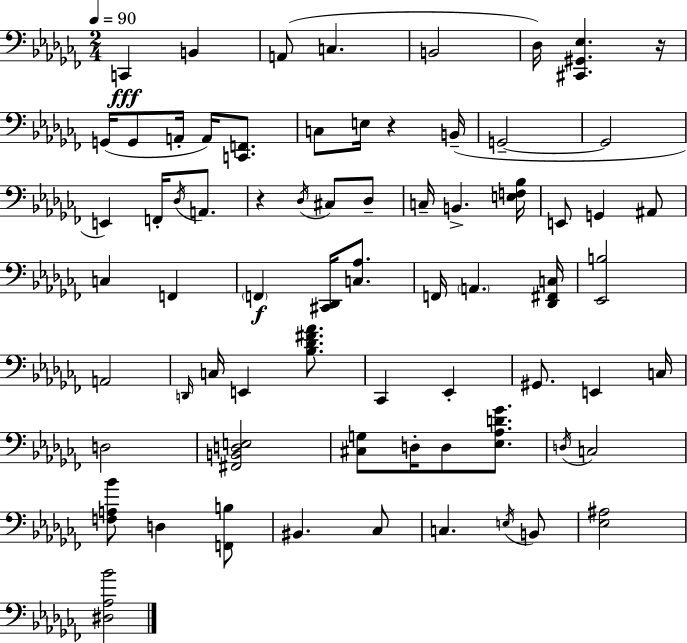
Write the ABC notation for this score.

X:1
T:
M:2/4
L:1/8
Q:1/4=90
K:Abm clef=bass
!fff!=C,,2 =B,,2 | (=A,, =C,3 | =B,,4 | D,/2) [^C,,^G,,E,]3 z/2 |
(=G,,/2 =G,, .=A,,/2 =A,,/2) [=C,,=F,,]3/2 | =C, =E,/2 z2 (!tenuto!=B,,/2 | !tenuto!=G,,4- | =G,,4 |
=E,,2) .=F,,/2 {/D,/2} =A,,3/2 | z2 {/D,/2} ^C, !tenuto!D, | !tenuto!=C,/2 !accent!=B,,3 [=E,=F,_B,]/2 | =E,, =G,,2 ^A,, |
=C,2 =F,,2 | !f!=F,,2 [^C,,D,,]/2 [=C,A,]3/2 | =F,,/2 =A,,3 [D,,^F,,=C,]/2 | [E,,=B,]4 |
=A,,4 | {=D,,/2} =C,/2 =E,,2 [B,_D^FA]3/2 | C,,2 .E,,2 | ^G,,3/2 =E,,2 =C,/2 |
=D,4 | [^F,,=B,,=D,=E,]4 | [^C,=G,] .=D,/2 =D, [E,A,=D_G]3/2 | {/=D,/2} =C,4 |
[=F,=A,B] =D,2 [=F,,=B,] | ^B,,3 C, | =C,3 {/=E,/2} =B,, | [E,^A,]4 |
[^D,A,B]4 |]